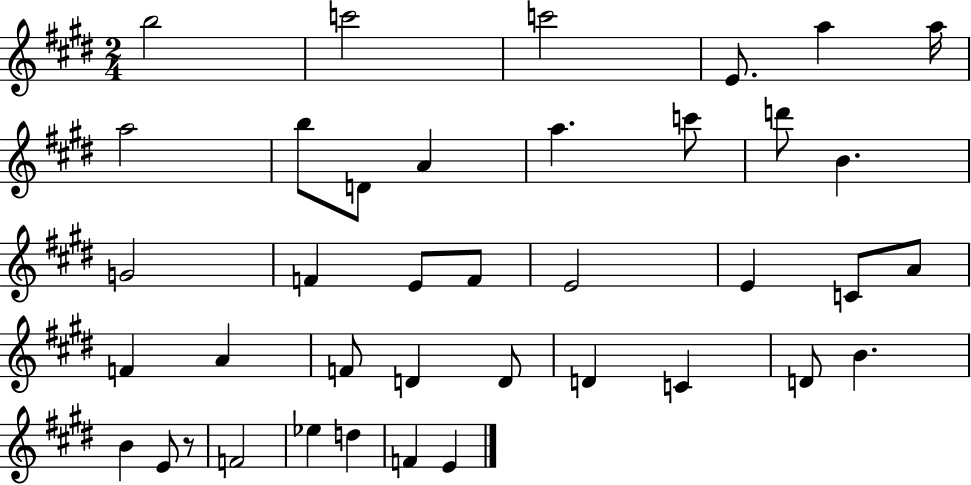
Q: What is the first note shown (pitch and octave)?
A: B5